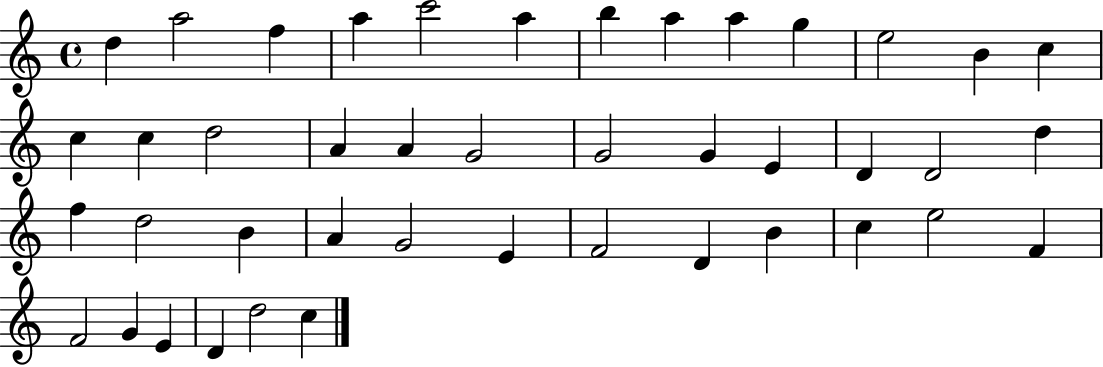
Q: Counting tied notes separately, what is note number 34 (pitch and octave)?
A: B4